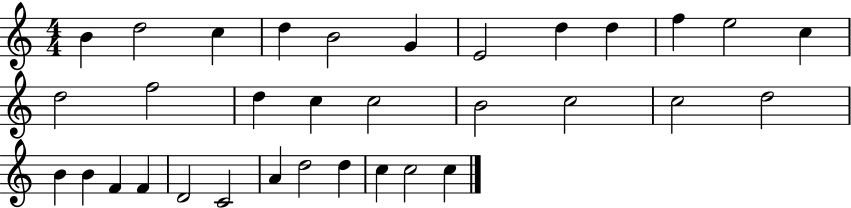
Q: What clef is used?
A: treble